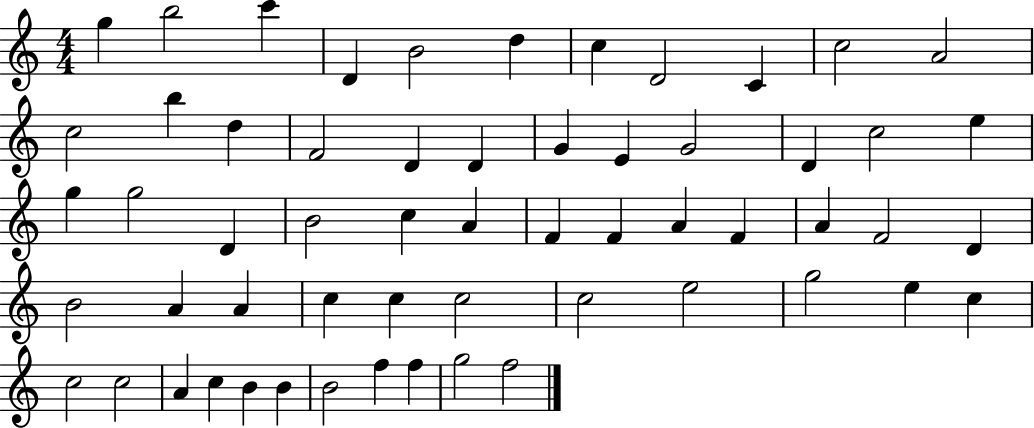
G5/q B5/h C6/q D4/q B4/h D5/q C5/q D4/h C4/q C5/h A4/h C5/h B5/q D5/q F4/h D4/q D4/q G4/q E4/q G4/h D4/q C5/h E5/q G5/q G5/h D4/q B4/h C5/q A4/q F4/q F4/q A4/q F4/q A4/q F4/h D4/q B4/h A4/q A4/q C5/q C5/q C5/h C5/h E5/h G5/h E5/q C5/q C5/h C5/h A4/q C5/q B4/q B4/q B4/h F5/q F5/q G5/h F5/h